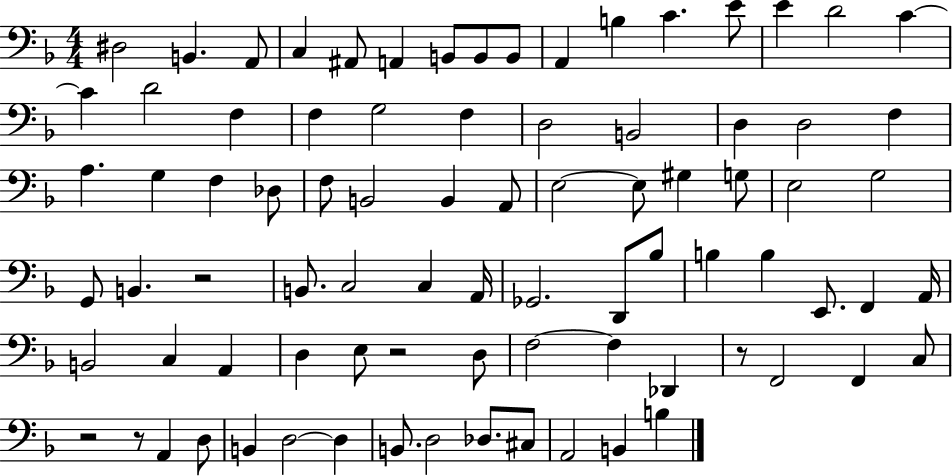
{
  \clef bass
  \numericTimeSignature
  \time 4/4
  \key f \major
  dis2 b,4. a,8 | c4 ais,8 a,4 b,8 b,8 b,8 | a,4 b4 c'4. e'8 | e'4 d'2 c'4~ | \break c'4 d'2 f4 | f4 g2 f4 | d2 b,2 | d4 d2 f4 | \break a4. g4 f4 des8 | f8 b,2 b,4 a,8 | e2~ e8 gis4 g8 | e2 g2 | \break g,8 b,4. r2 | b,8. c2 c4 a,16 | ges,2. d,8 bes8 | b4 b4 e,8. f,4 a,16 | \break b,2 c4 a,4 | d4 e8 r2 d8 | f2~ f4 des,4 | r8 f,2 f,4 c8 | \break r2 r8 a,4 d8 | b,4 d2~ d4 | b,8. d2 des8. cis8 | a,2 b,4 b4 | \break \bar "|."
}